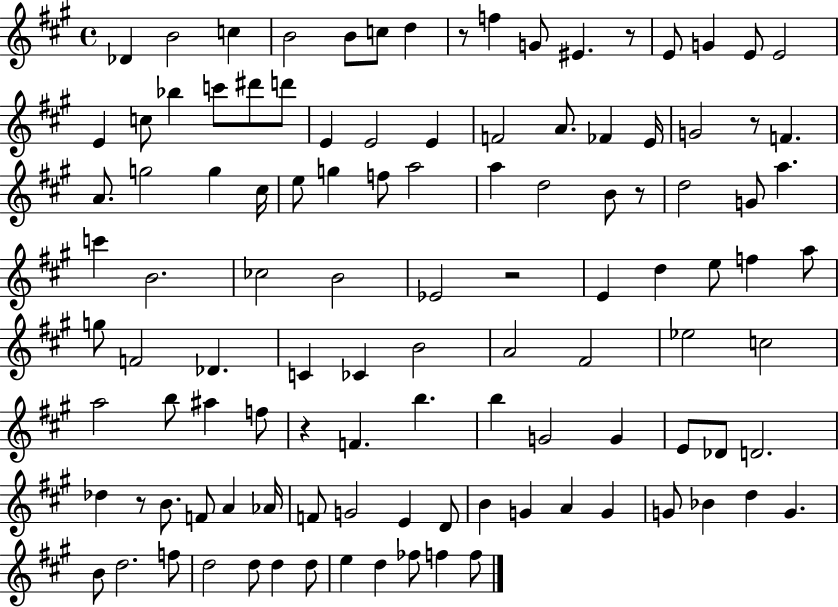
{
  \clef treble
  \time 4/4
  \defaultTimeSignature
  \key a \major
  des'4 b'2 c''4 | b'2 b'8 c''8 d''4 | r8 f''4 g'8 eis'4. r8 | e'8 g'4 e'8 e'2 | \break e'4 c''8 bes''4 c'''8 dis'''8 d'''8 | e'4 e'2 e'4 | f'2 a'8. fes'4 e'16 | g'2 r8 f'4. | \break a'8. g''2 g''4 cis''16 | e''8 g''4 f''8 a''2 | a''4 d''2 b'8 r8 | d''2 g'8 a''4. | \break c'''4 b'2. | ces''2 b'2 | ees'2 r2 | e'4 d''4 e''8 f''4 a''8 | \break g''8 f'2 des'4. | c'4 ces'4 b'2 | a'2 fis'2 | ees''2 c''2 | \break a''2 b''8 ais''4 f''8 | r4 f'4. b''4. | b''4 g'2 g'4 | e'8 des'8 d'2. | \break des''4 r8 b'8. f'8 a'4 aes'16 | f'8 g'2 e'4 d'8 | b'4 g'4 a'4 g'4 | g'8 bes'4 d''4 g'4. | \break b'8 d''2. f''8 | d''2 d''8 d''4 d''8 | e''4 d''4 fes''8 f''4 f''8 | \bar "|."
}